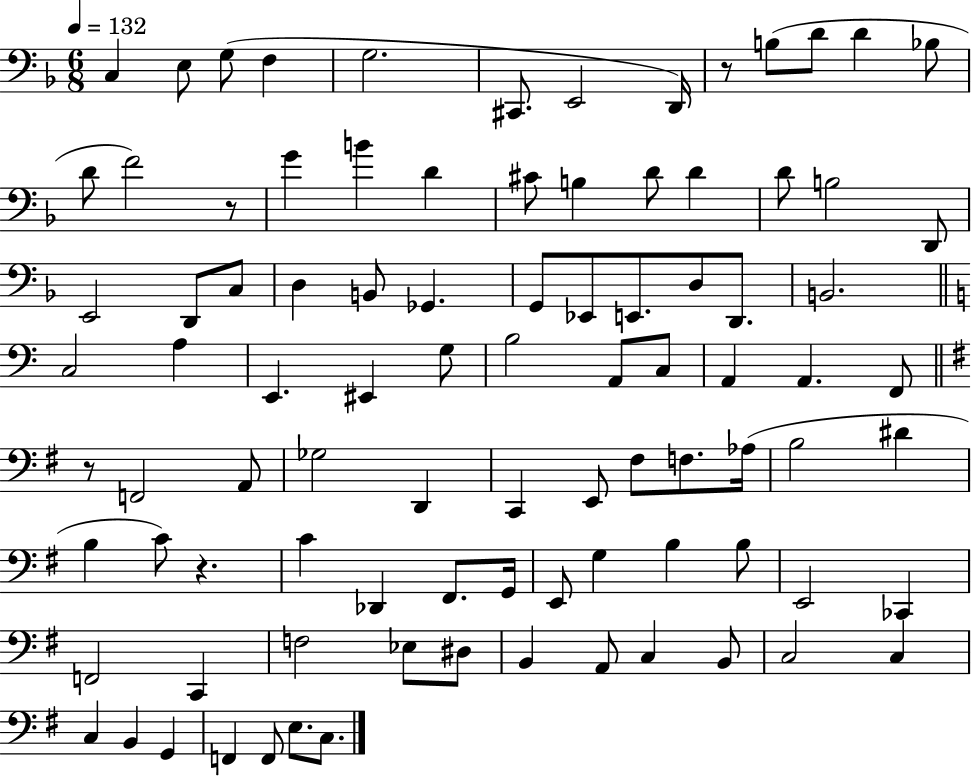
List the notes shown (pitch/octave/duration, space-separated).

C3/q E3/e G3/e F3/q G3/h. C#2/e. E2/h D2/s R/e B3/e D4/e D4/q Bb3/e D4/e F4/h R/e G4/q B4/q D4/q C#4/e B3/q D4/e D4/q D4/e B3/h D2/e E2/h D2/e C3/e D3/q B2/e Gb2/q. G2/e Eb2/e E2/e. D3/e D2/e. B2/h. C3/h A3/q E2/q. E#2/q G3/e B3/h A2/e C3/e A2/q A2/q. F2/e R/e F2/h A2/e Gb3/h D2/q C2/q E2/e F#3/e F3/e. Ab3/s B3/h D#4/q B3/q C4/e R/q. C4/q Db2/q F#2/e. G2/s E2/e G3/q B3/q B3/e E2/h Cb2/q F2/h C2/q F3/h Eb3/e D#3/e B2/q A2/e C3/q B2/e C3/h C3/q C3/q B2/q G2/q F2/q F2/e E3/e. C3/e.